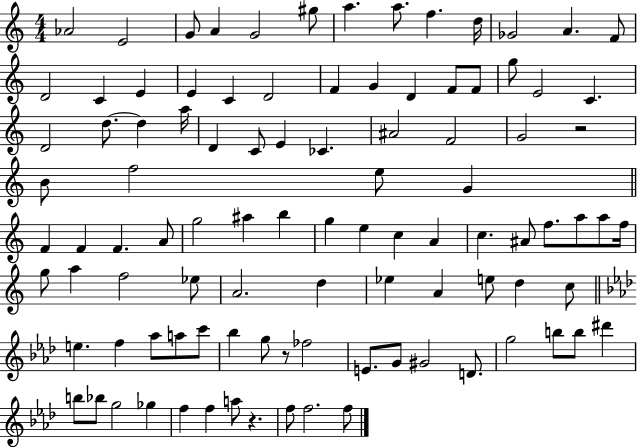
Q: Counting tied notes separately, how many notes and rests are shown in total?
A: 99